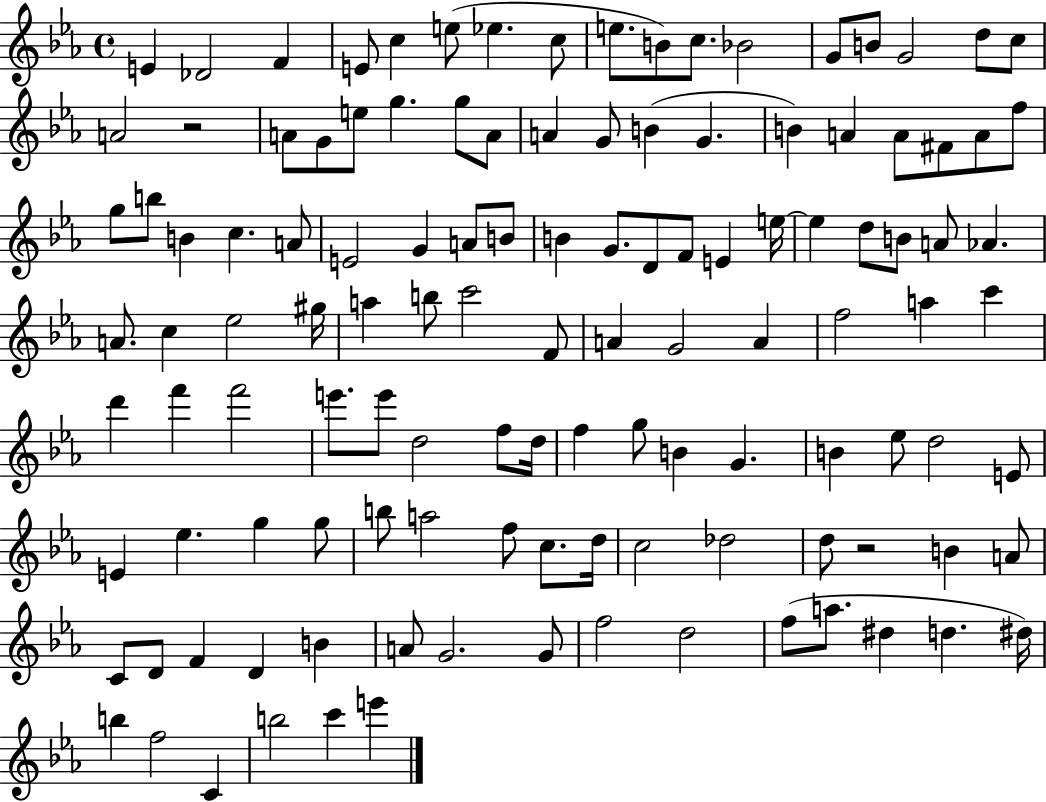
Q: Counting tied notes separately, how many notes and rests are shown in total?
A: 121